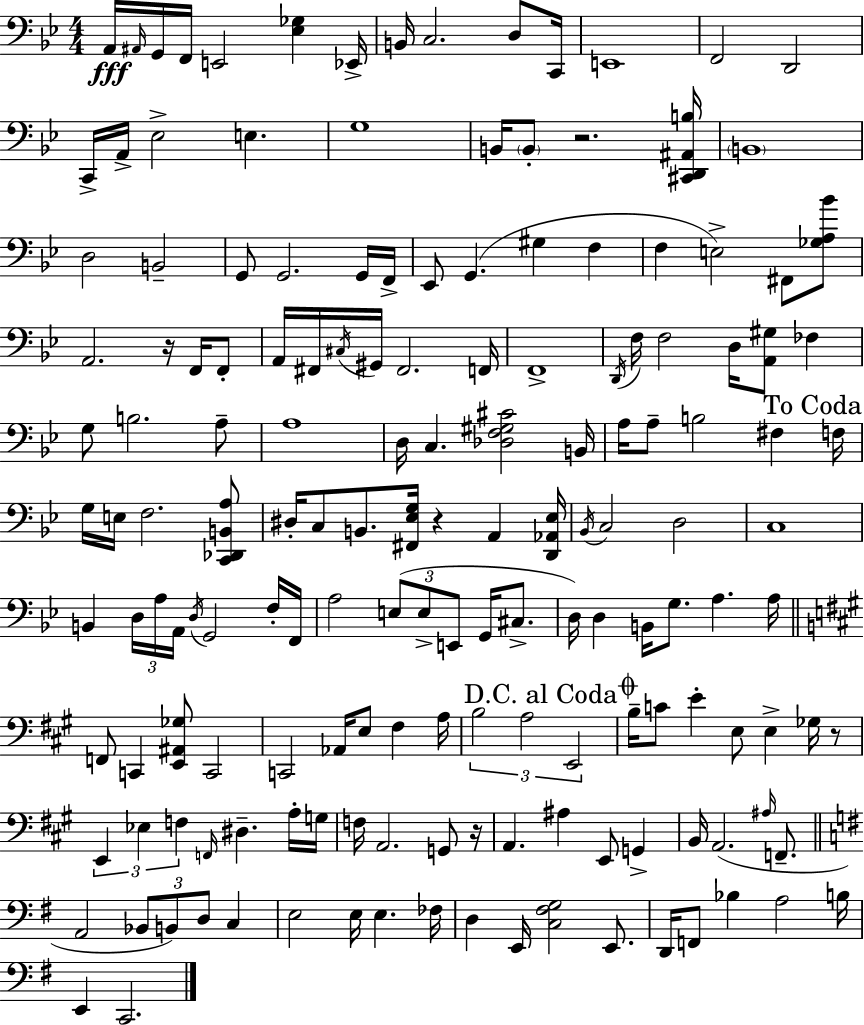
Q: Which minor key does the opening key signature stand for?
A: G minor